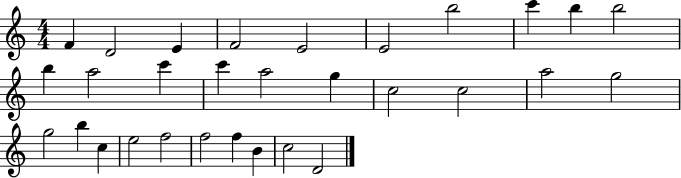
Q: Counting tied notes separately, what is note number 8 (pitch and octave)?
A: C6